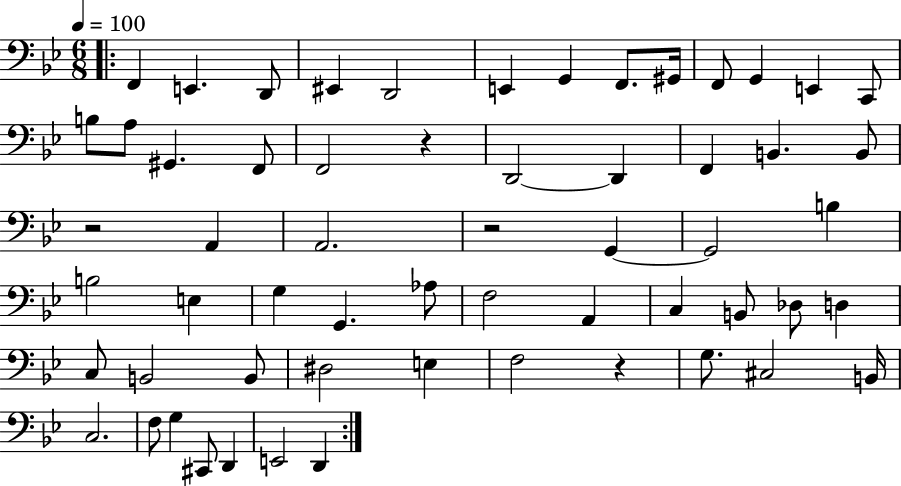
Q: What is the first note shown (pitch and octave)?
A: F2